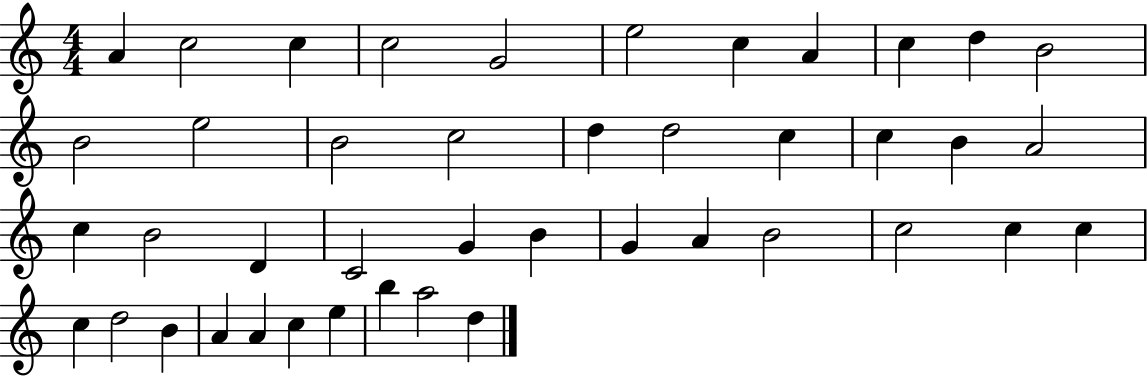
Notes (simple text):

A4/q C5/h C5/q C5/h G4/h E5/h C5/q A4/q C5/q D5/q B4/h B4/h E5/h B4/h C5/h D5/q D5/h C5/q C5/q B4/q A4/h C5/q B4/h D4/q C4/h G4/q B4/q G4/q A4/q B4/h C5/h C5/q C5/q C5/q D5/h B4/q A4/q A4/q C5/q E5/q B5/q A5/h D5/q